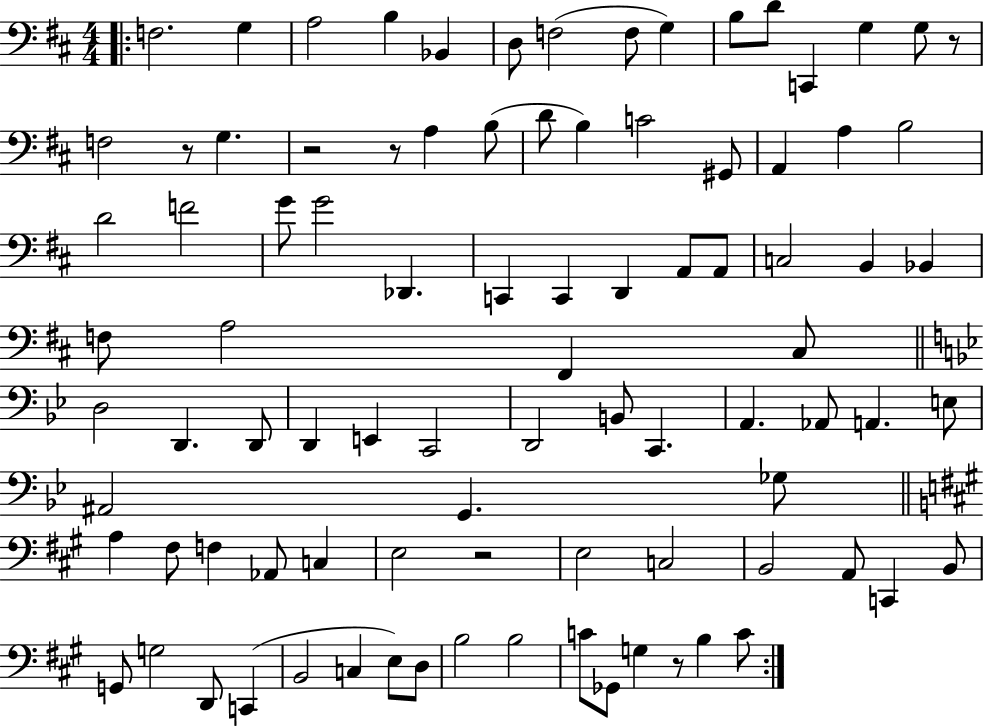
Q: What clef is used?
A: bass